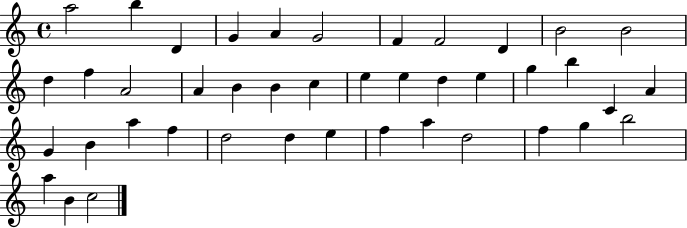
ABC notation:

X:1
T:
M:C
L:1/8
K:C
a4 b2 D2 | G2 A2 G4 | F2 F4 D2 | B4 B4 |
d2 f2 A4 | A2 B2 B2 c2 | e2 e2 d2 e2 | g2 b2 C2 A2 |
G2 B2 a2 f2 | d4 d2 e2 | f2 a2 d4 | f2 g2 b4 |
a2 B2 c4 |]